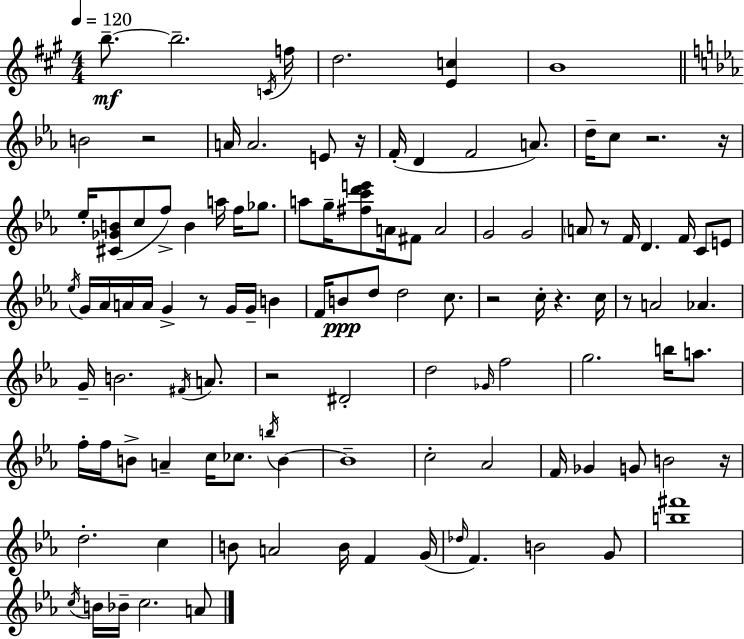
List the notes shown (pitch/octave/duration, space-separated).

B5/e. B5/h. {C4/s} F5/s D5/h. [E4,C5]/q B4/w B4/h R/h A4/s A4/h. E4/e R/s F4/s D4/q F4/h A4/e. D5/s C5/e R/h. R/s Eb5/s [C#4,Gb4,B4]/e C5/e F5/e B4/q A5/s F5/s Gb5/e. A5/e G5/s [F#5,C6,D6,E6]/e A4/s F#4/e A4/h G4/h G4/h A4/e R/e F4/s D4/q. F4/s C4/e E4/e {Eb5/s} G4/s Ab4/s A4/s A4/s G4/q R/e G4/s G4/s B4/q F4/s B4/e D5/e D5/h C5/e. R/h C5/s R/q. C5/s R/e A4/h Ab4/q. G4/s B4/h. {F#4/s} A4/e. R/h D#4/h D5/h {Gb4/s} F5/h G5/h. B5/s A5/e. F5/s F5/s B4/e A4/q C5/s Cb5/e. {B5/s} B4/q B4/w C5/h Ab4/h F4/s Gb4/q G4/e B4/h R/s D5/h. C5/q B4/e A4/h B4/s F4/q G4/s {Db5/s} F4/q. B4/h G4/e [B5,F#6]/w {C5/s} B4/s Bb4/s C5/h. A4/e